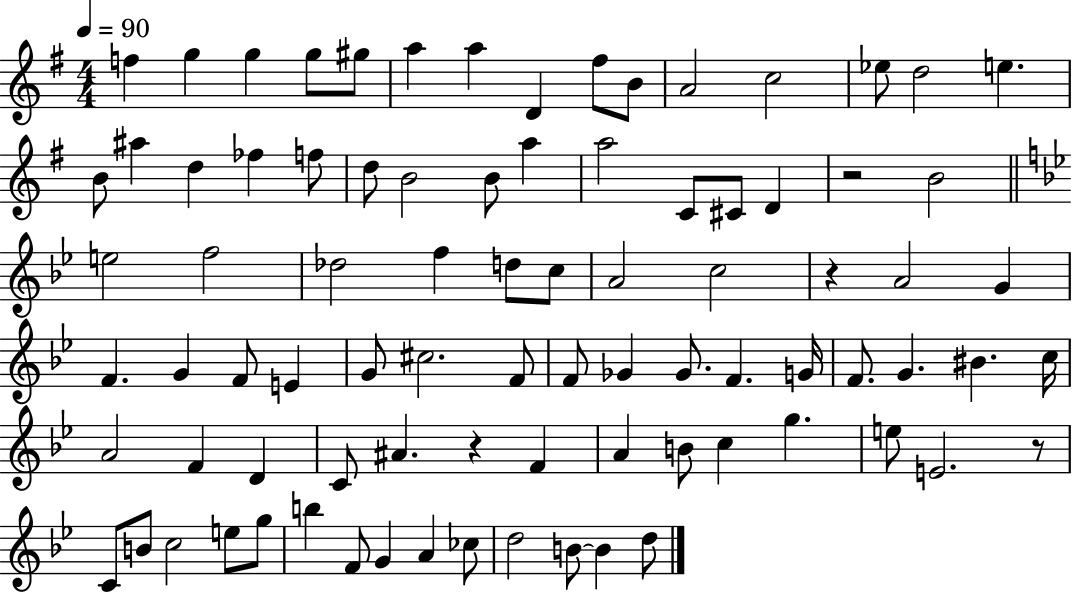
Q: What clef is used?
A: treble